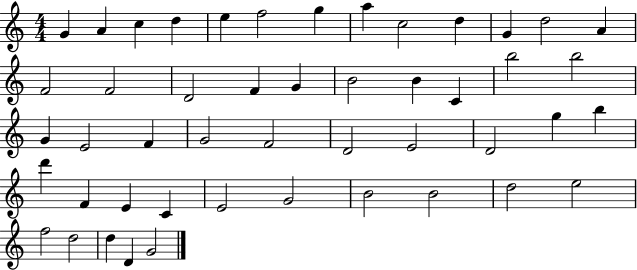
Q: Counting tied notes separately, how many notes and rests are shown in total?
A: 48